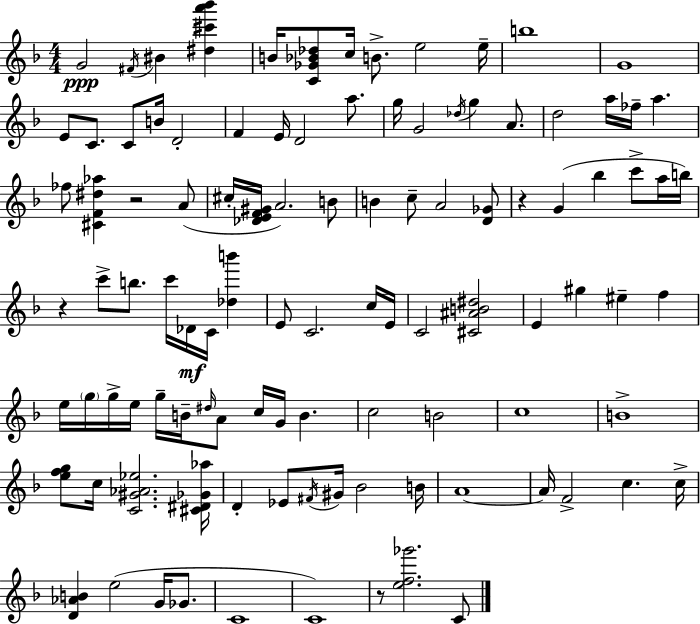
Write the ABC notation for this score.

X:1
T:
M:4/4
L:1/8
K:Dm
!ppp!G4 {/^F/2} ^B2 [^d^c'a'_b']2 | =B/2 [C_G_B_d] c/2 !accent!=B3/2 e4 !tenuto!e/2 | =b8 | G8 |
E C3/2 C =B/2 .D4 | F2 E/2 D4 a3/2 | g/2 G4 {/_d/2} g2 A3/2 | d4 a/2 !tenuto!_f/2 a3 |
_f [^C=F^d_a]2 z4 (=A | .^c/2 [_DEF^G]/2 A6) =B | =B2 !tenuto!c A4 [D_G] | z2 (G2 b2 !accent!c' a/2 =b/2) |
z2 !accent!c' =b3/2 c'/2 !mf!_D/2 C/2 [_d=b']2 | E C6 c/2 E/2 | C4 [^C^A=B^d]4 | E2 ^g2 !tenuto!^e2 f2 |
e/2 g/2 !accent!g/2 e/2 !tenuto!g/2 !tenuto!=B/2 {^d/2} A c/2 G/2 =B3 | c4 =B4 | c8 | !accent!=B8 |
[efg] c/2 [C^G_A_e]6 [^C^D_G_a]/2 | .D2 _E {/^F/2} ^G/2 B4 =B/2 | A8- | A/2 !accent!F4 c3 !accent!c/2 |
[D_A=B]2 (e4 G/2 _G3/2 | C8 | C8) | z [ef_g']6 C |]